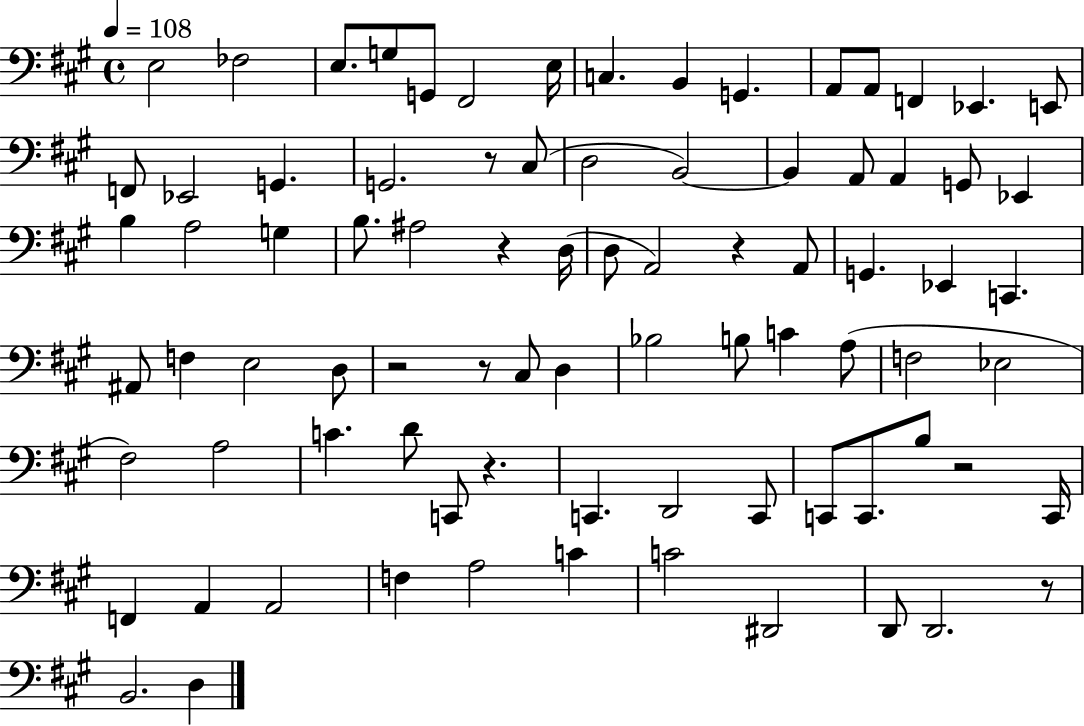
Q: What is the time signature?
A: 4/4